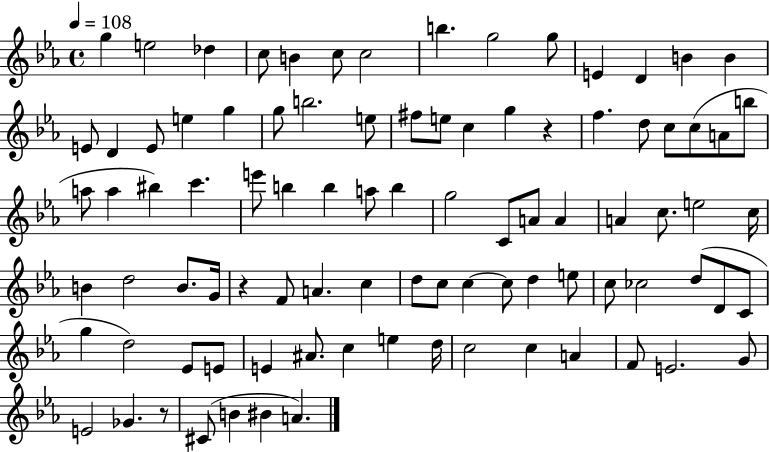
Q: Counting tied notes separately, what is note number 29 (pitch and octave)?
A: C5